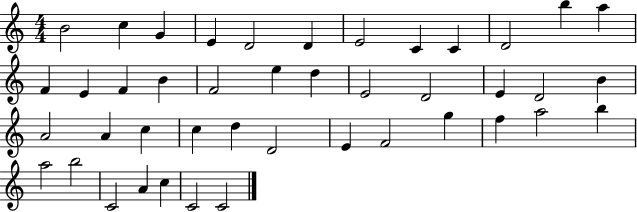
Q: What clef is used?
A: treble